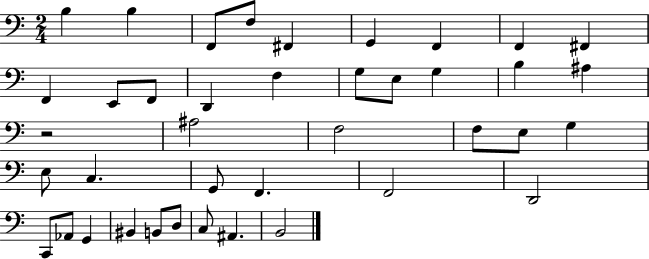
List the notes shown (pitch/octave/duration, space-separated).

B3/q B3/q F2/e F3/e F#2/q G2/q F2/q F2/q F#2/q F2/q E2/e F2/e D2/q F3/q G3/e E3/e G3/q B3/q A#3/q R/h A#3/h F3/h F3/e E3/e G3/q E3/e C3/q. G2/e F2/q. F2/h D2/h C2/e Ab2/e G2/q B#2/q B2/e D3/e C3/e A#2/q. B2/h